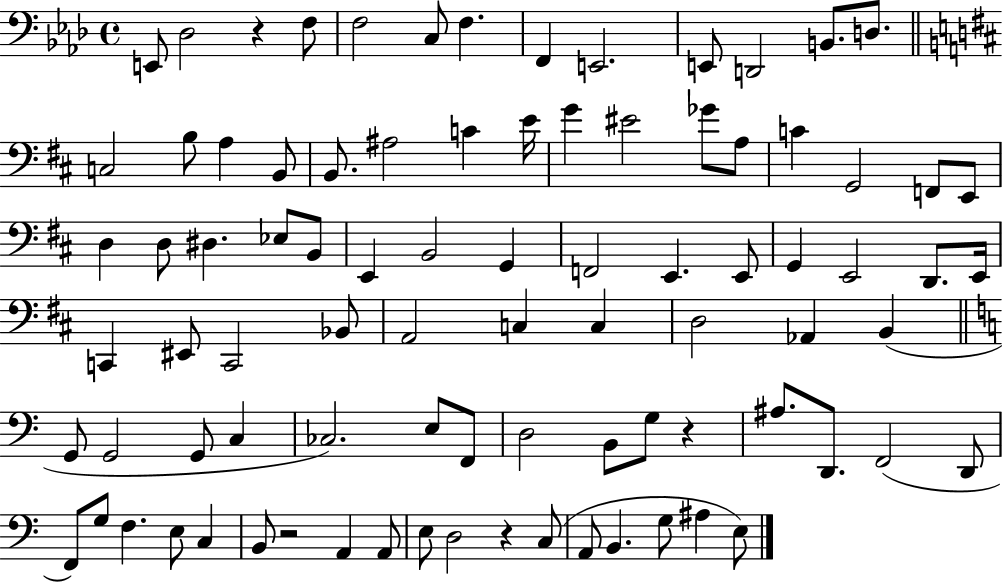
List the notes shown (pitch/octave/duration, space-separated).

E2/e Db3/h R/q F3/e F3/h C3/e F3/q. F2/q E2/h. E2/e D2/h B2/e. D3/e. C3/h B3/e A3/q B2/e B2/e. A#3/h C4/q E4/s G4/q E#4/h Gb4/e A3/e C4/q G2/h F2/e E2/e D3/q D3/e D#3/q. Eb3/e B2/e E2/q B2/h G2/q F2/h E2/q. E2/e G2/q E2/h D2/e. E2/s C2/q E#2/e C2/h Bb2/e A2/h C3/q C3/q D3/h Ab2/q B2/q G2/e G2/h G2/e C3/q Cb3/h. E3/e F2/e D3/h B2/e G3/e R/q A#3/e. D2/e. F2/h D2/e F2/e G3/e F3/q. E3/e C3/q B2/e R/h A2/q A2/e E3/e D3/h R/q C3/e A2/e B2/q. G3/e A#3/q E3/e